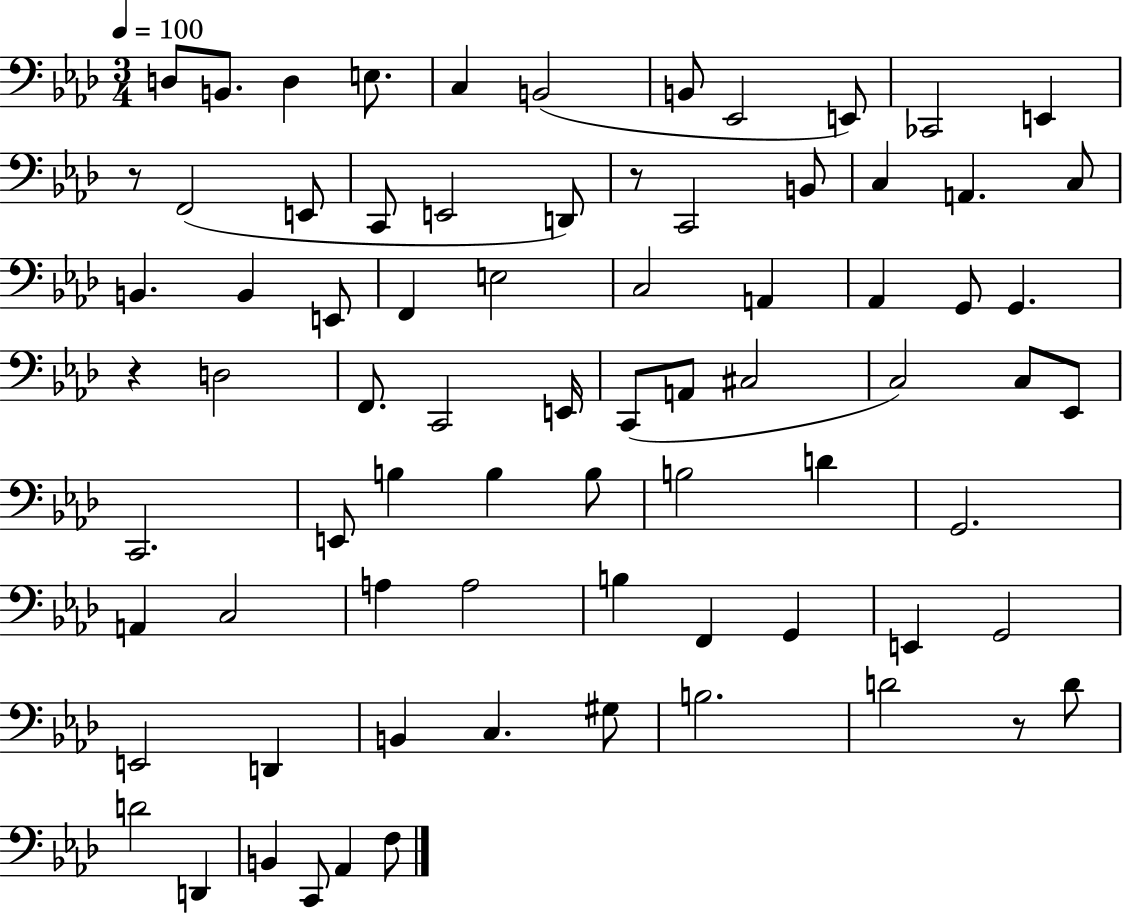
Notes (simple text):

D3/e B2/e. D3/q E3/e. C3/q B2/h B2/e Eb2/h E2/e Cb2/h E2/q R/e F2/h E2/e C2/e E2/h D2/e R/e C2/h B2/e C3/q A2/q. C3/e B2/q. B2/q E2/e F2/q E3/h C3/h A2/q Ab2/q G2/e G2/q. R/q D3/h F2/e. C2/h E2/s C2/e A2/e C#3/h C3/h C3/e Eb2/e C2/h. E2/e B3/q B3/q B3/e B3/h D4/q G2/h. A2/q C3/h A3/q A3/h B3/q F2/q G2/q E2/q G2/h E2/h D2/q B2/q C3/q. G#3/e B3/h. D4/h R/e D4/e D4/h D2/q B2/q C2/e Ab2/q F3/e